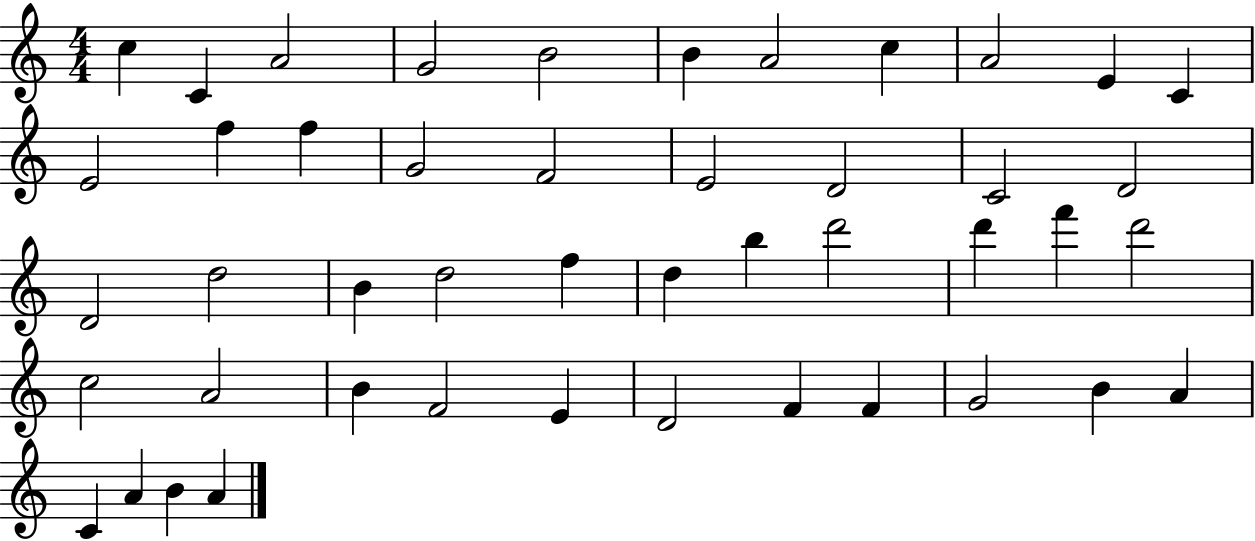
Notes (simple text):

C5/q C4/q A4/h G4/h B4/h B4/q A4/h C5/q A4/h E4/q C4/q E4/h F5/q F5/q G4/h F4/h E4/h D4/h C4/h D4/h D4/h D5/h B4/q D5/h F5/q D5/q B5/q D6/h D6/q F6/q D6/h C5/h A4/h B4/q F4/h E4/q D4/h F4/q F4/q G4/h B4/q A4/q C4/q A4/q B4/q A4/q